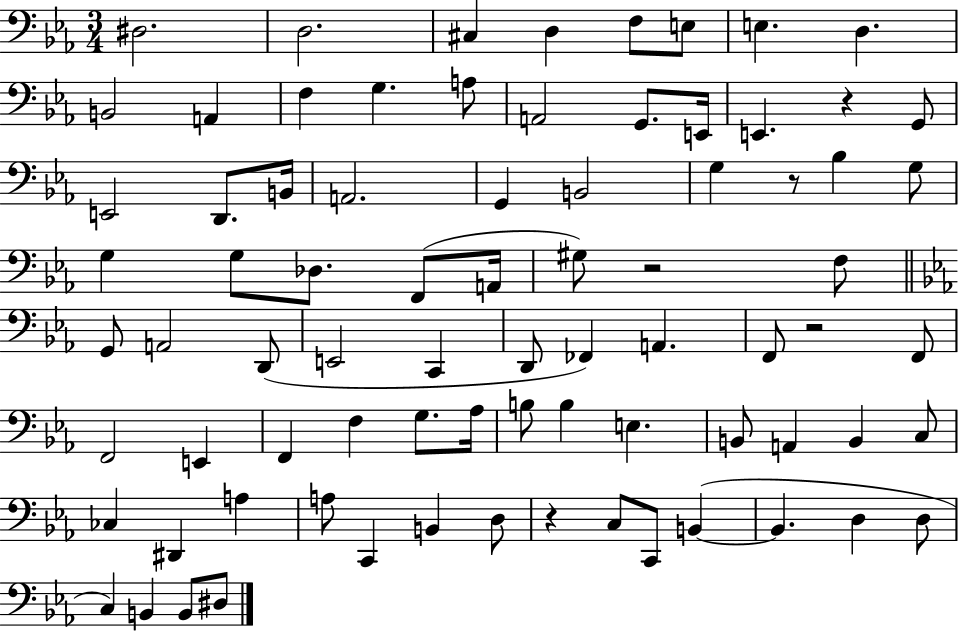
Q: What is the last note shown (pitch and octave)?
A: D#3